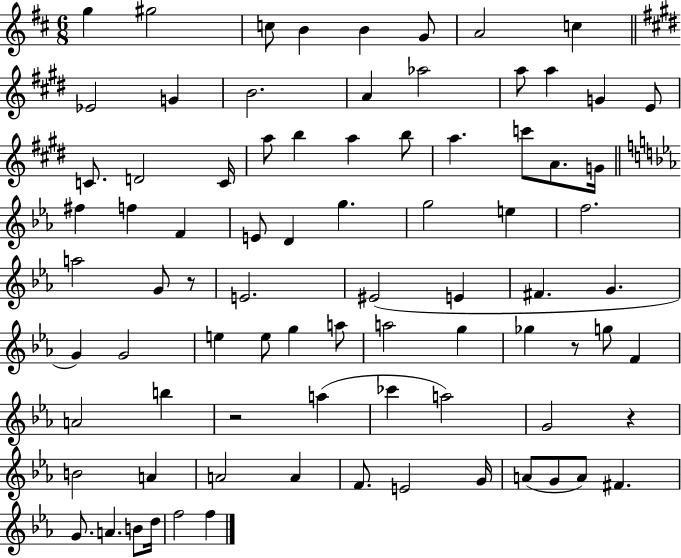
X:1
T:
M:6/8
L:1/8
K:D
g2 ^g4 | =c B2 B2 G | A4 =c2 ||
K:E
_E4 =G2 | B6 | A2 _a4 | a a2 =G2 E |
=C3/2 =D4 =C/2 | a b2 a2 b | a3 =c' A3/2 =G/2 ||
K:Eb
^f2 =f2 =F2 | =E D2 g3 | g4 =e2 | f6 |
=a4 G z | =E6 | (^E4 =E2 | ^F3 G3 |
G2) G4 | =e2 =e g2 =a | =a4 g2 | _g2 z =g F2 |
=A4 =b2 | z4 (=a2 | _c'2 =a4) | G4 z2 |
=B4 =A2 | =A4 =A2 | F3/2 =E4 G/2 | (=A G =A) ^F3 |
G3/2 =A3 =B d/2 | f4 f2 |]